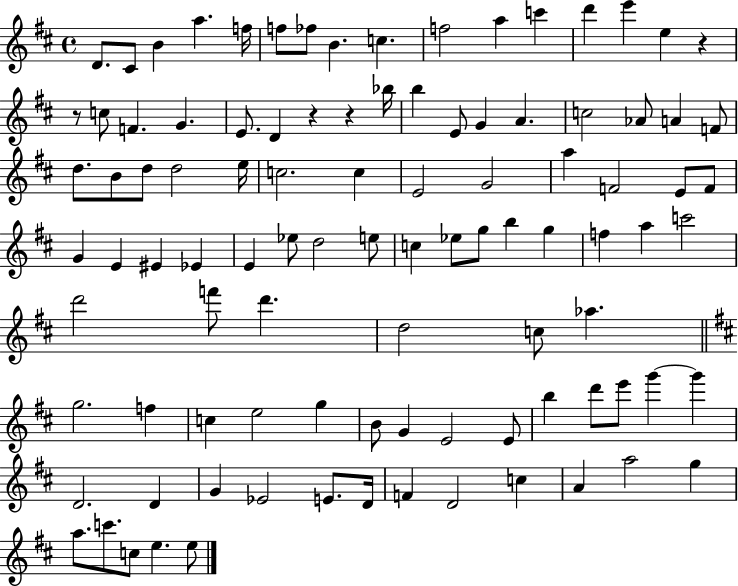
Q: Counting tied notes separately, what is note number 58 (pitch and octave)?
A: C6